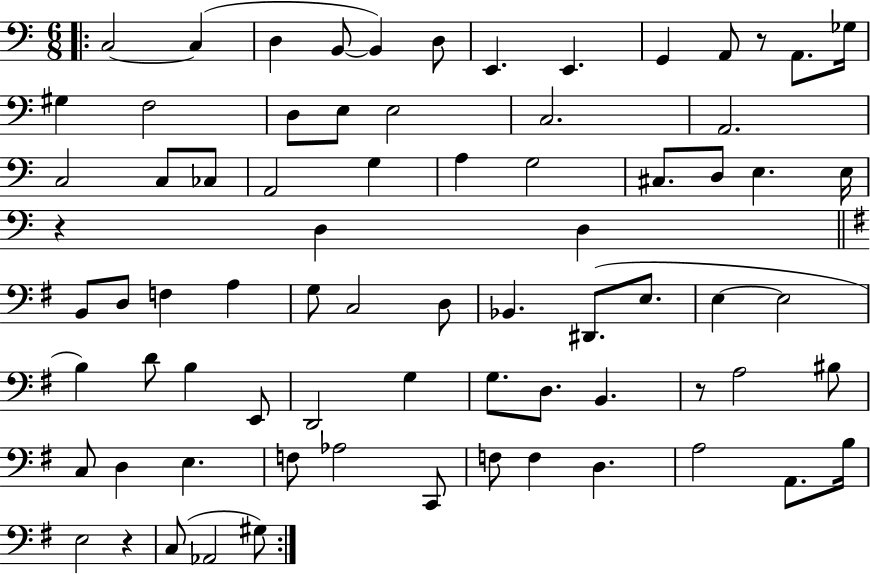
{
  \clef bass
  \numericTimeSignature
  \time 6/8
  \key c \major
  \repeat volta 2 { \bar ".|:" c2~ c4( | d4 b,8~ b,4) d8 | e,4. e,4. | g,4 a,8 r8 a,8. ges16 | \break gis4 f2 | d8 e8 e2 | c2. | a,2. | \break c2 c8 ces8 | a,2 g4 | a4 g2 | cis8. d8 e4. e16 | \break r4 d4 d4 | \bar "||" \break \key g \major b,8 d8 f4 a4 | g8 c2 d8 | bes,4. dis,8.( e8. | e4~ e2 | \break b4) d'8 b4 e,8 | d,2 g4 | g8. d8. b,4. | r8 a2 bis8 | \break c8 d4 e4. | f8 aes2 c,8 | f8 f4 d4. | a2 a,8. b16 | \break e2 r4 | c8( aes,2 gis8) | }
}